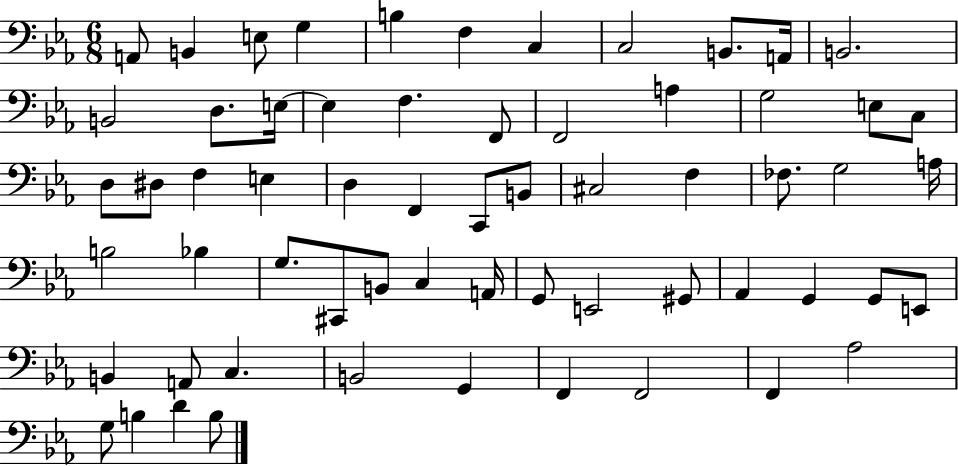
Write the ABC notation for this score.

X:1
T:
M:6/8
L:1/8
K:Eb clef=bass
=A,, =B,,2 =E, G,2 | =B,2 F,2 C,2 | C,4 =B,,3/2 =A,,/2 | =B,,6 |
=B,,4 D,3/2 =E,/2- | =E,2 F,3 F,, | F,,4 =A,2 | G,4 =E, C, |
D, ^D, F,2 =E,2 | D,2 F,,2 C,, =B,, | ^C,4 F,2 | _F,3/2 G,4 =A,/2 |
=B,4 _B,2 | G,3/2 ^C,, =B,, =C,2 =A,,/2 | G,, =E,,4 ^G,, | A,,2 G,,2 G,, =E,, |
=B,,2 =A,, C,3 | =B,,4 G,,2 | F,,2 F,,4 | F,,2 A,4 |
G, =B,2 D2 =B, |]